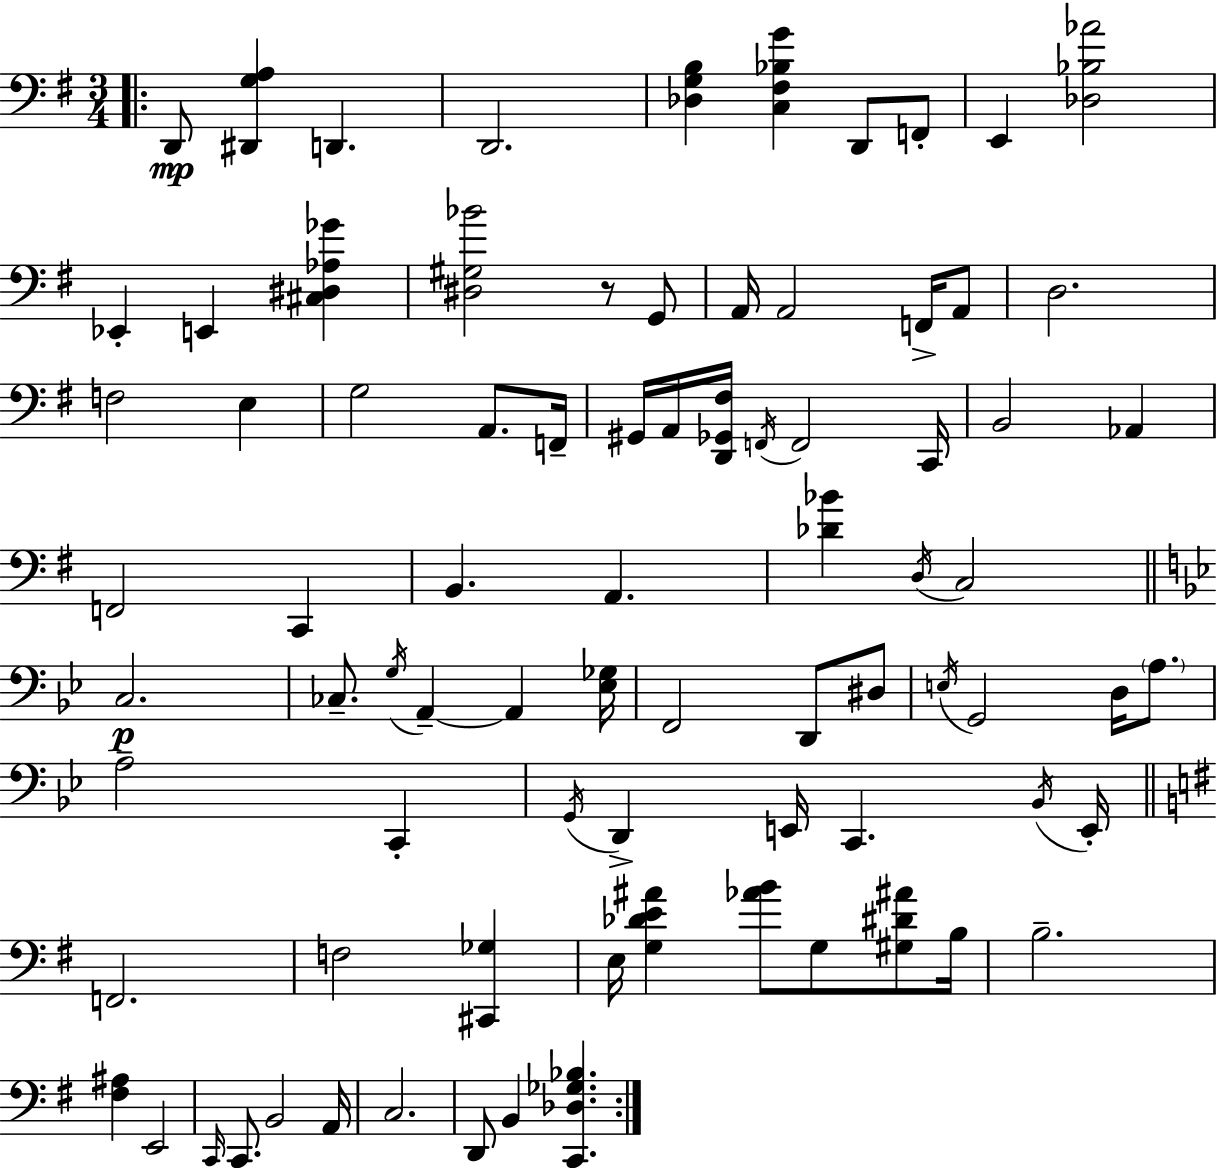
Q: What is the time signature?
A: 3/4